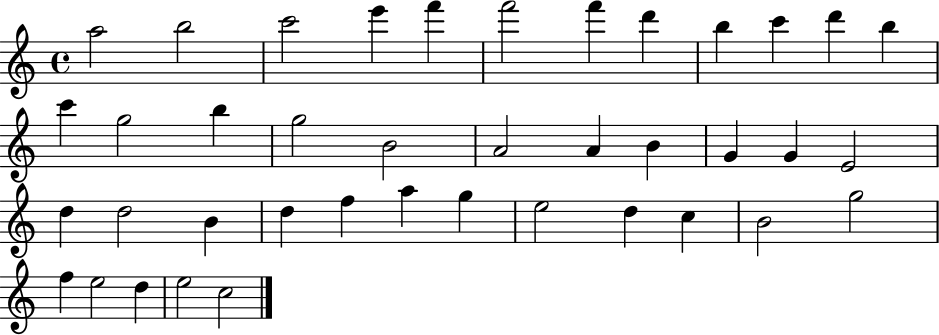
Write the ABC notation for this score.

X:1
T:
M:C
L:1/8
K:C
a4 b4 | c'4 e'2 f'2 | f'4 f'2 d'2 | b2 c'2 d'2 b2 |
c'2 g4 b2 | g4 B4 | A4 A2 B2 | G2 G2 E4 |
d2 d4 B2 | d2 f2 a2 g2 | e4 d2 c2 | B4 g4 |
f2 e4 d2 | e4 c4 |]